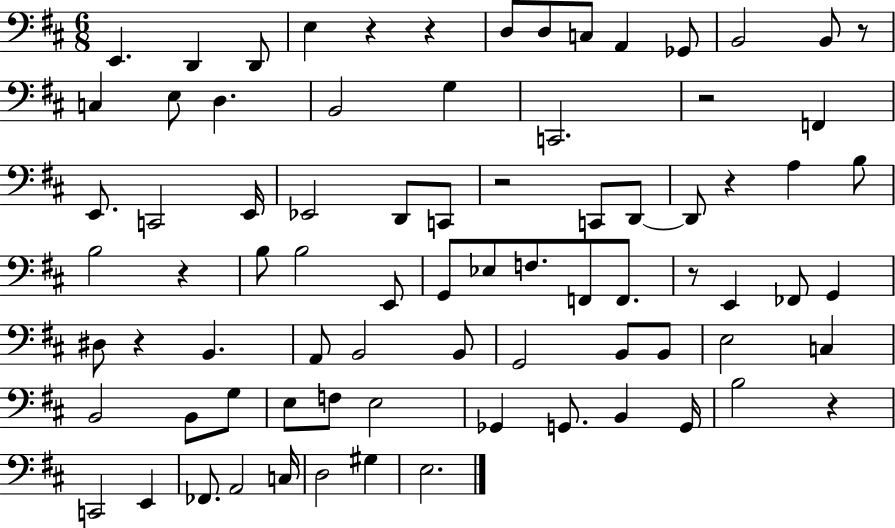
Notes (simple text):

E2/q. D2/q D2/e E3/q R/q R/q D3/e D3/e C3/e A2/q Gb2/e B2/h B2/e R/e C3/q E3/e D3/q. B2/h G3/q C2/h. R/h F2/q E2/e. C2/h E2/s Eb2/h D2/e C2/e R/h C2/e D2/e D2/e R/q A3/q B3/e B3/h R/q B3/e B3/h E2/e G2/e Eb3/e F3/e. F2/e F2/e. R/e E2/q Fb2/e G2/q D#3/e R/q B2/q. A2/e B2/h B2/e G2/h B2/e B2/e E3/h C3/q B2/h B2/e G3/e E3/e F3/e E3/h Gb2/q G2/e. B2/q G2/s B3/h R/q C2/h E2/q Fb2/e. A2/h C3/s D3/h G#3/q E3/h.